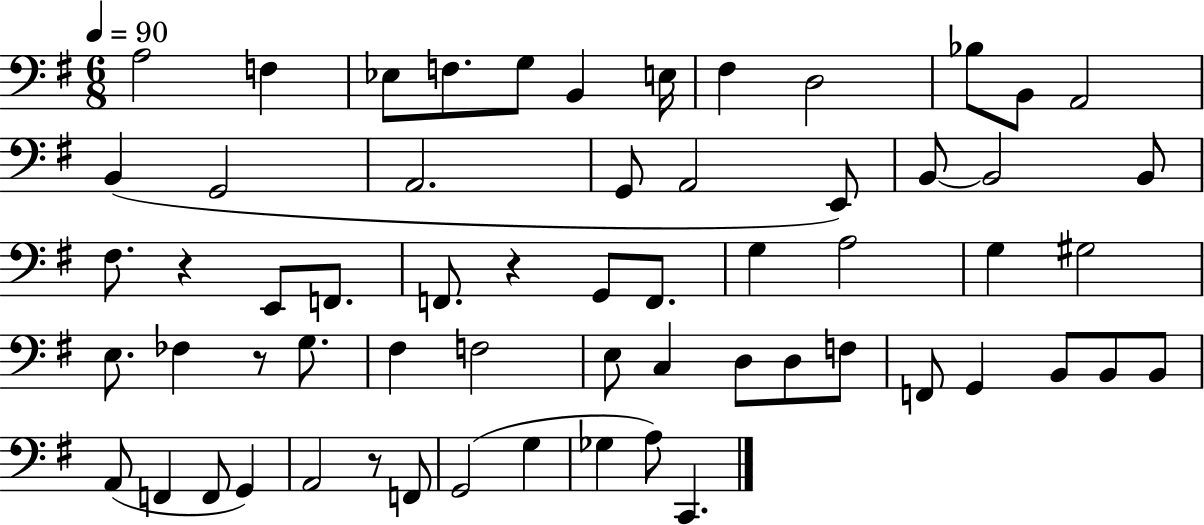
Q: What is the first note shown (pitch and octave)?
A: A3